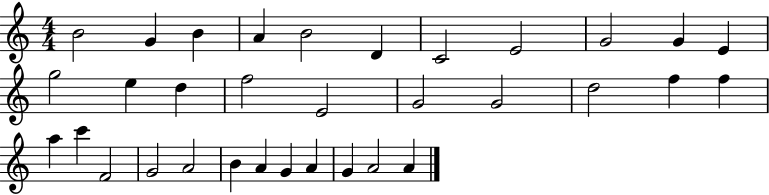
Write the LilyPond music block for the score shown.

{
  \clef treble
  \numericTimeSignature
  \time 4/4
  \key c \major
  b'2 g'4 b'4 | a'4 b'2 d'4 | c'2 e'2 | g'2 g'4 e'4 | \break g''2 e''4 d''4 | f''2 e'2 | g'2 g'2 | d''2 f''4 f''4 | \break a''4 c'''4 f'2 | g'2 a'2 | b'4 a'4 g'4 a'4 | g'4 a'2 a'4 | \break \bar "|."
}